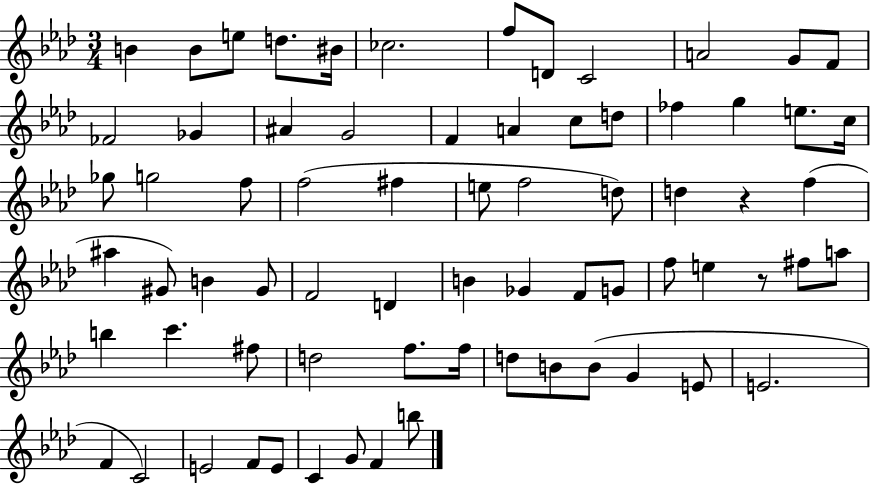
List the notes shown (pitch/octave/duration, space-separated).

B4/q B4/e E5/e D5/e. B#4/s Cb5/h. F5/e D4/e C4/h A4/h G4/e F4/e Fb4/h Gb4/q A#4/q G4/h F4/q A4/q C5/e D5/e Fb5/q G5/q E5/e. C5/s Gb5/e G5/h F5/e F5/h F#5/q E5/e F5/h D5/e D5/q R/q F5/q A#5/q G#4/e B4/q G#4/e F4/h D4/q B4/q Gb4/q F4/e G4/e F5/e E5/q R/e F#5/e A5/e B5/q C6/q. F#5/e D5/h F5/e. F5/s D5/e B4/e B4/e G4/q E4/e E4/h. F4/q C4/h E4/h F4/e E4/e C4/q G4/e F4/q B5/e